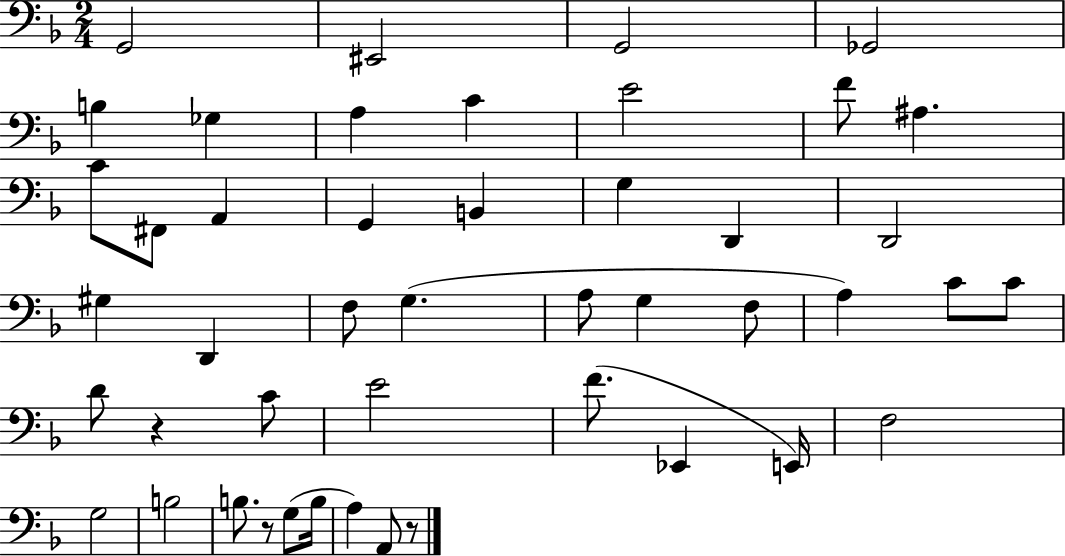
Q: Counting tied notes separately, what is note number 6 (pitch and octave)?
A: Gb3